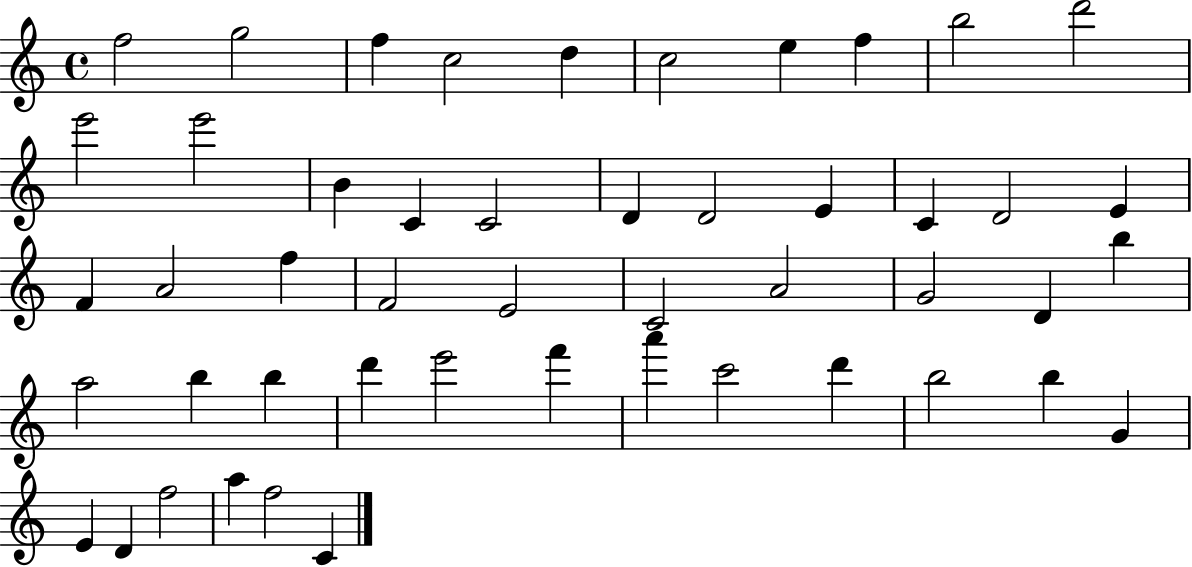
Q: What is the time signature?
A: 4/4